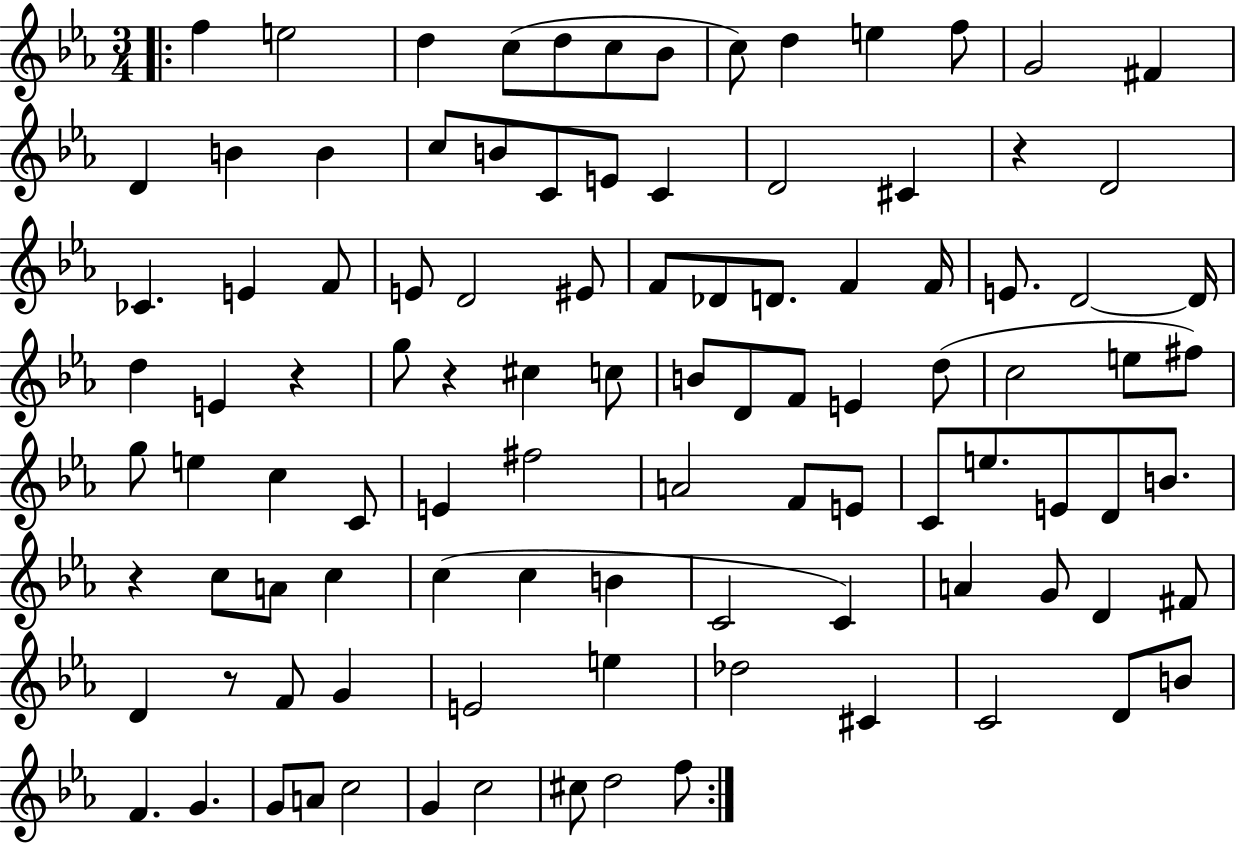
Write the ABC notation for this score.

X:1
T:
M:3/4
L:1/8
K:Eb
|: f2 =e4 | d2 (c d c B | c) d2 =e2 f | G4 ^F2 |
D2 =B2 =B2 | c =B C =E C2 | D4 ^C2 | z2 D4 |
_C3 =E2 F | =E D4 ^E | F _D =D3/2 F2 F/2 | =E3/2 D4- D/2 |
d2 =E2 z2 | g z2 ^c2 =c | =B D F =E2 (d | c4 =e ^f) |
g =e2 c2 C | =E2 ^f4 | =A4 F =E | C =e3/2 =E D =B3/2 |
z2 c =A c2 | (c2 c2 =B2 | C4 C2) | =A2 G D2 ^F |
D2 z F G2 | =E4 =e2 | _d4 ^C2 | C4 D =B |
F3 G3 | G =A c4 | G2 c4 | ^c d4 f :|